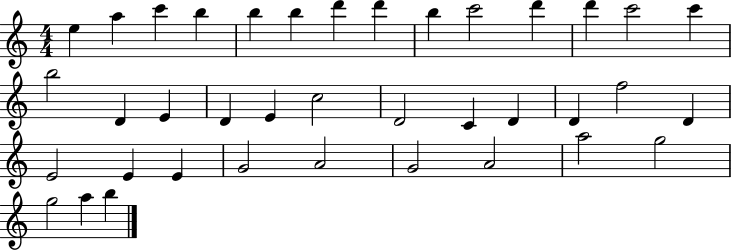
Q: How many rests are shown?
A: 0